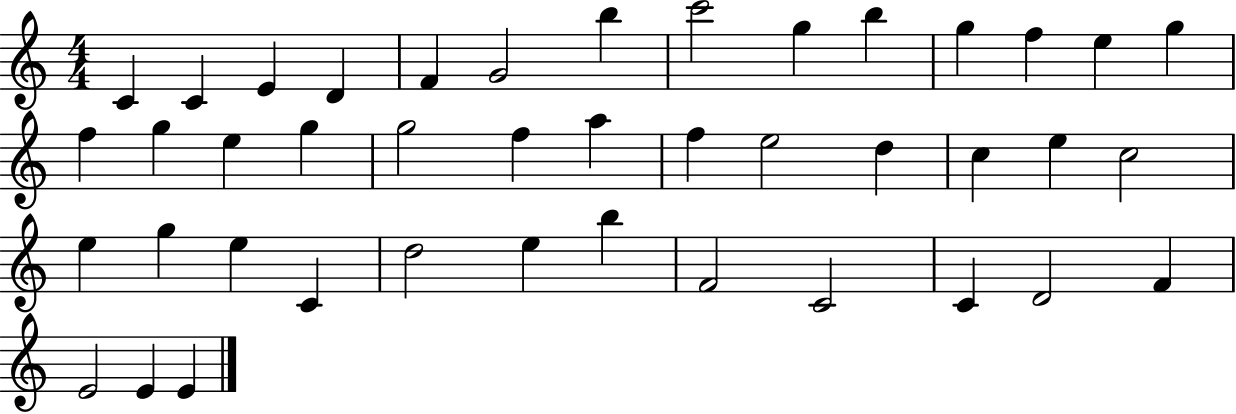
C4/q C4/q E4/q D4/q F4/q G4/h B5/q C6/h G5/q B5/q G5/q F5/q E5/q G5/q F5/q G5/q E5/q G5/q G5/h F5/q A5/q F5/q E5/h D5/q C5/q E5/q C5/h E5/q G5/q E5/q C4/q D5/h E5/q B5/q F4/h C4/h C4/q D4/h F4/q E4/h E4/q E4/q